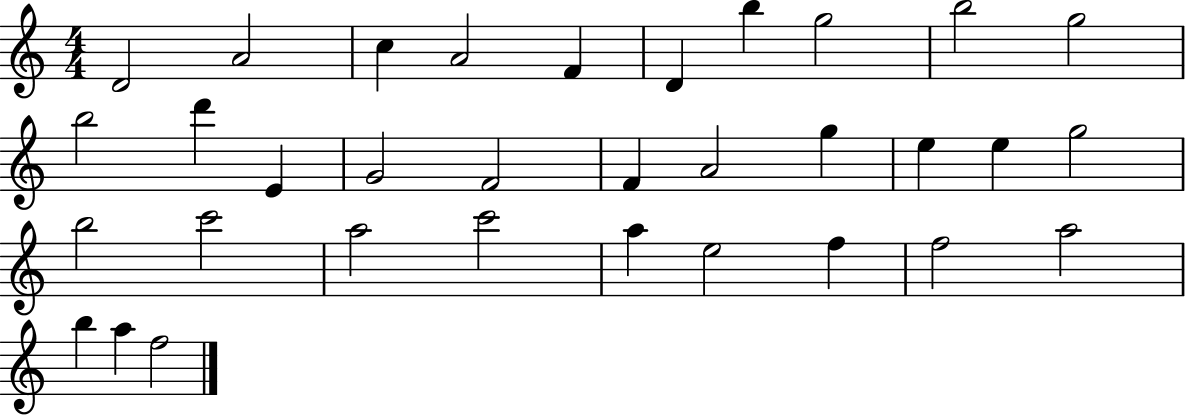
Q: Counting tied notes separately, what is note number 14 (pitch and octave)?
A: G4